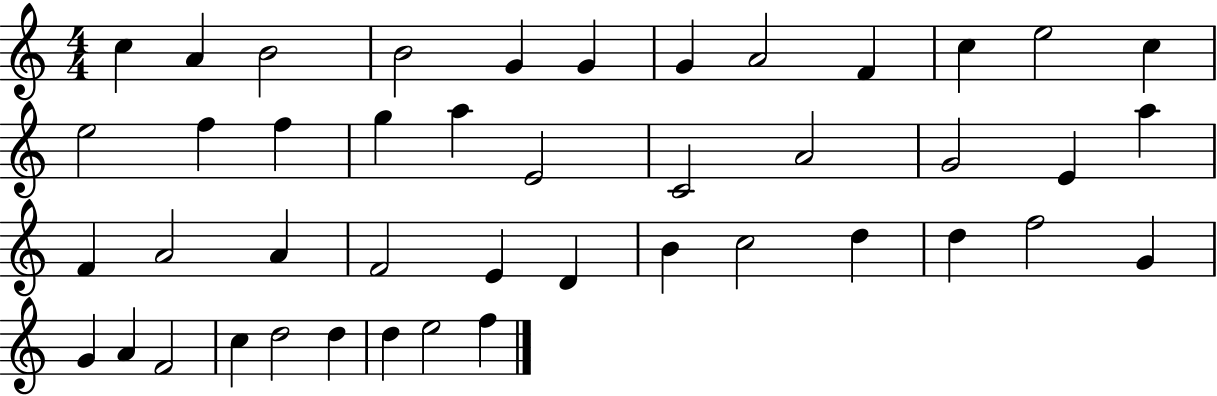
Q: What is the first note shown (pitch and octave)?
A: C5